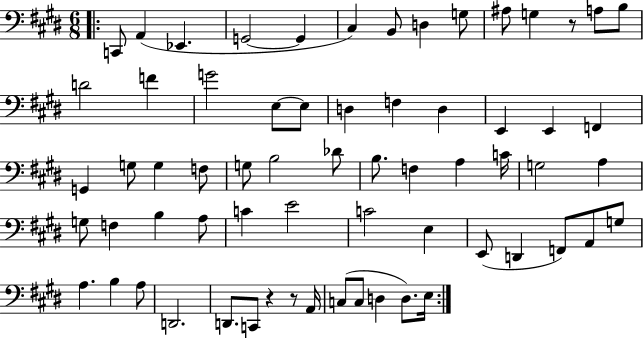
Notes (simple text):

C2/e A2/q Eb2/q. G2/h G2/q C#3/q B2/e D3/q G3/e A#3/e G3/q R/e A3/e B3/e D4/h F4/q G4/h E3/e E3/e D3/q F3/q D3/q E2/q E2/q F2/q G2/q G3/e G3/q F3/e G3/e B3/h Db4/e B3/e. F3/q A3/q C4/s G3/h A3/q G3/e F3/q B3/q A3/e C4/q E4/h C4/h E3/q E2/e D2/q F2/e A2/e G3/e A3/q. B3/q A3/e D2/h. D2/e. C2/e R/q R/e A2/s C3/e C3/e D3/q D3/e. E3/s